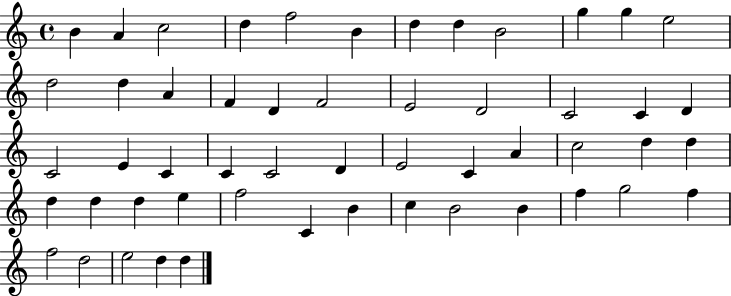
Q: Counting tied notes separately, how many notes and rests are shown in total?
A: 53